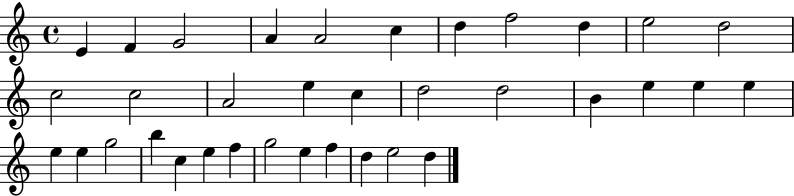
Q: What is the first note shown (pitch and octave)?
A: E4